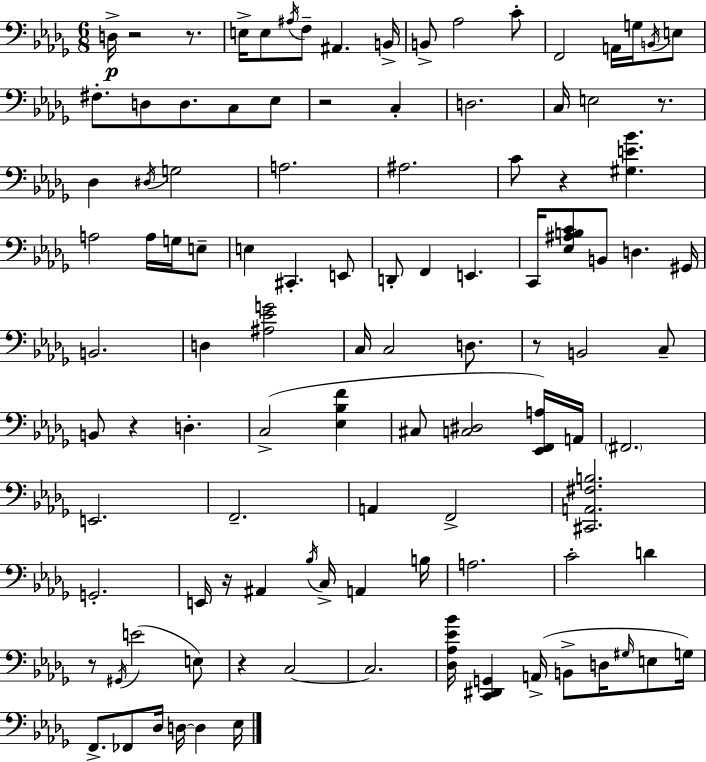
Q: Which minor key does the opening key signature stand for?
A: Bb minor